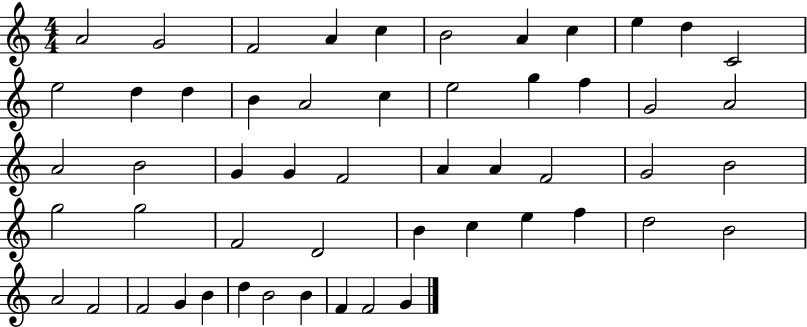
A4/h G4/h F4/h A4/q C5/q B4/h A4/q C5/q E5/q D5/q C4/h E5/h D5/q D5/q B4/q A4/h C5/q E5/h G5/q F5/q G4/h A4/h A4/h B4/h G4/q G4/q F4/h A4/q A4/q F4/h G4/h B4/h G5/h G5/h F4/h D4/h B4/q C5/q E5/q F5/q D5/h B4/h A4/h F4/h F4/h G4/q B4/q D5/q B4/h B4/q F4/q F4/h G4/q